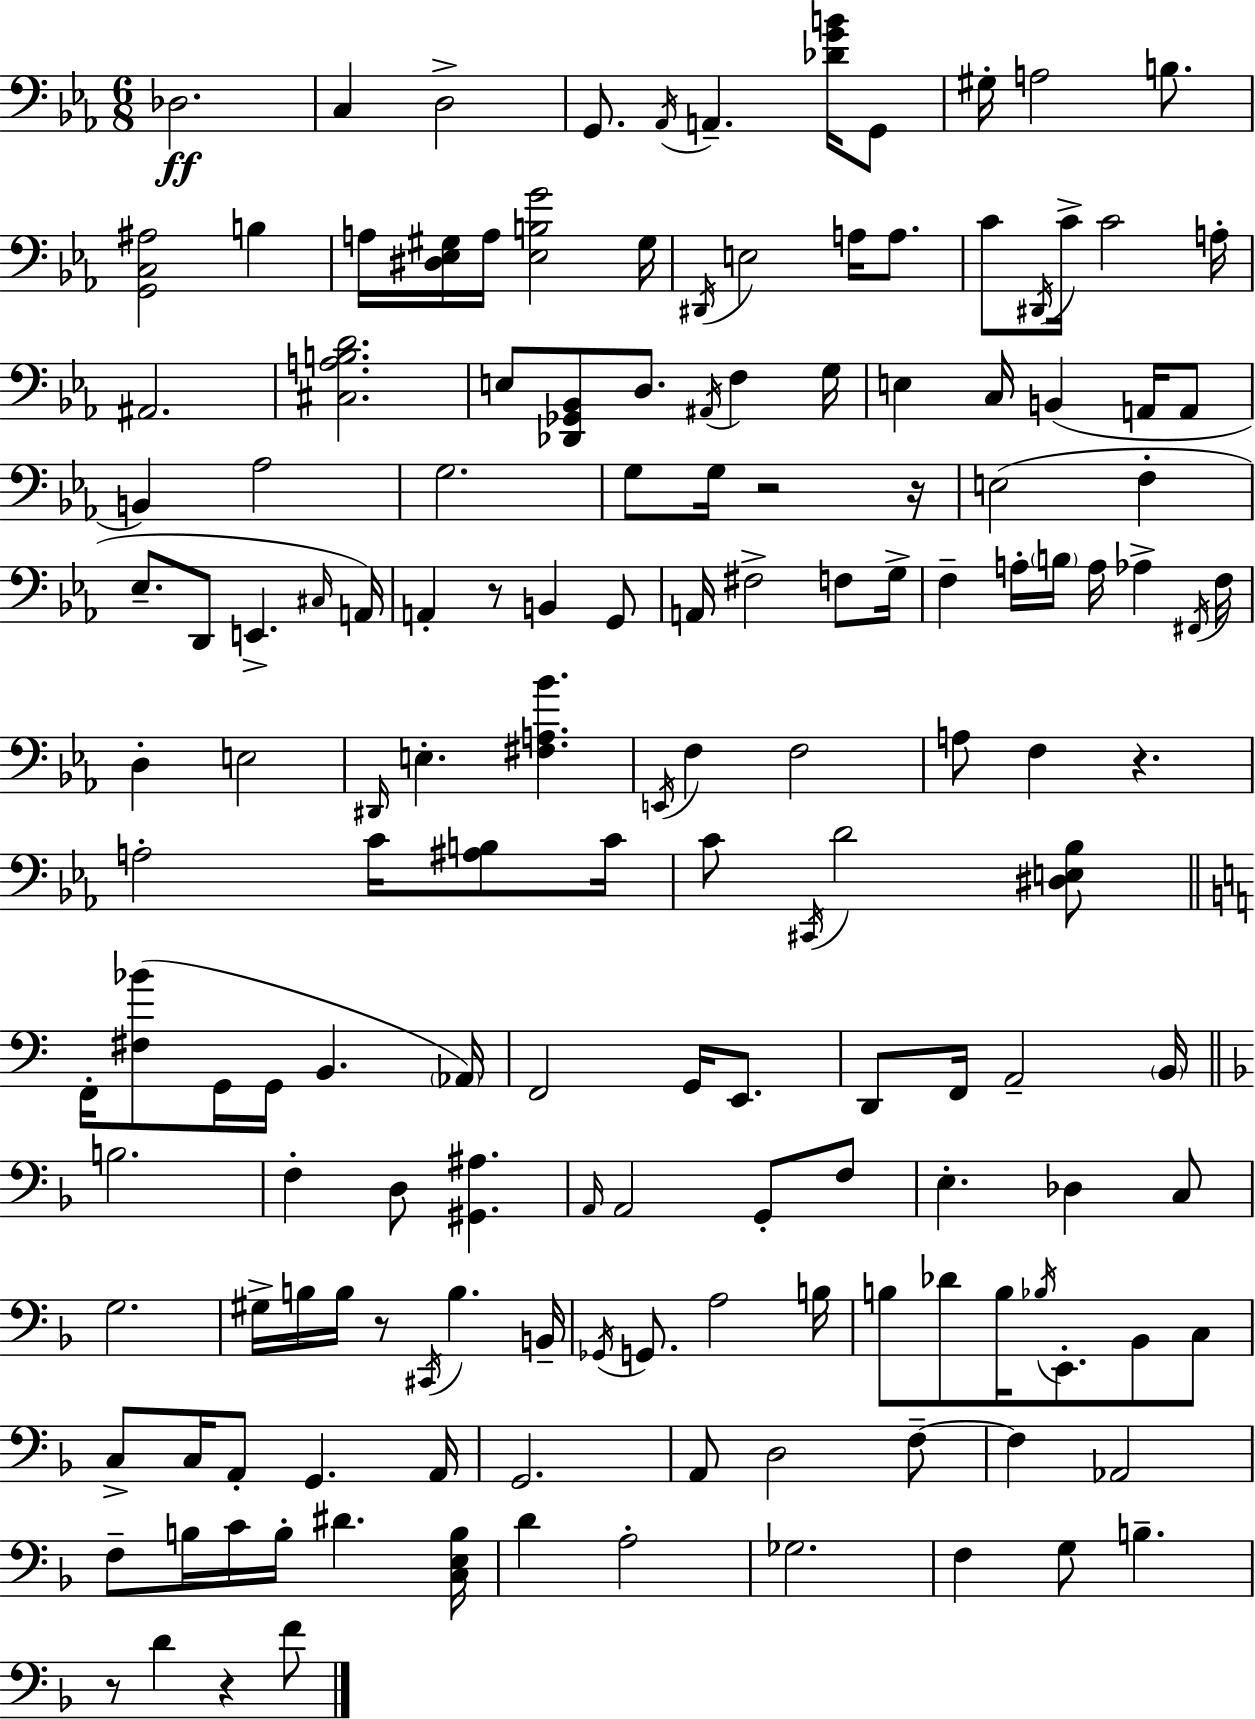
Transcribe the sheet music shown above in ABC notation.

X:1
T:
M:6/8
L:1/8
K:Cm clef=bass
!ff!_D,6 | C,2 !accent!D,4 | G,,3/2 {/A,,/2} !tenuto!=A,,3 [_DG=B]/2 G,, | .^G,/2 =A,4 =B,3/2 |
[G,,C,^A,]4 =B,2 | =A,/2 [^D,E,^G,]/2 =A,/2 [E,=B,=G]4 ^G,/2 | {/^D,,/2} =E,4 =A,/2 =A,3/2 | C {/^D,,/2} !accent!C/2 C4 .=A,/2 |
^A,,6 | [^C,=A,=B,D]6 | =E, [_D,,_G,,B,,] =D,3/2 {/^A,,/2} F,2 =G,/2 | =E,2 C,/2 (=B,,2 =A,,/2 =A,, |
=B,,2) A,4 | G,6 | G, G,/2 z4 z/2 | (=E,4 .F,2 |
!tenuto!E,3/2 D,, !accent!=E,,3 {^C,/2} =A,,/2) | .=A,,2 z =B,,2 G,, | =A,,/2 !accent!^F,4 =F, !accent!G,/2 | !tenuto!F,2 .=A,/2 =B,/2 =A,/2 !accent!_A,2 {/^F,,/2} =F,/2 |
.D,2 =E,4 | {^D,,/2} .=E,3 [^F,=A,B]3 | {/=E,,/2} F,2 F,4 | =A, F,2 z3 |
.=A,4 C/2 [^A,=B,] C/2 | C {/^C,,/2} D4 [^D,=E,B,] ||
K:C clef=bass
.F,,/2 ([^F,_B] G,,/2 G,,/2 =B,,3 _A,,/2) | F,,4 G,,/2 E,,3/2 | D,, F,,/2 !tenuto!A,,4 B,,/2 ||
K:F clef=bass
=B,6 | .F,2 D, [^G,,^A,]3 | {A,,/2} A,,4 .G,, F, | .E,3 _D,2 C, |
G,6 | !accent!^G,/2 =B,/2 =B,/2 z {/^C,,/2} =B,3 !tenuto!=B,,/2 | {/_G,,/2} =G,,3/2 A,4 =B,/2 | =B, _D =B,/2 {/_B,/2} .E,,3/2 _B,, C, |
!accent!C, C,/2 .A,, G,,3 A,,/2 | G,,6 | A,, D,4 !tenuto!F,- | F,2 _A,,4 |
!tenuto!F, =B,/2 C/2 .=B,/2 ^D3 [C,E,=B,]/2 | D2 .A,4 | _G,6 | F,2 G, !tenuto!=B,3 |
z D2 z2 F |]